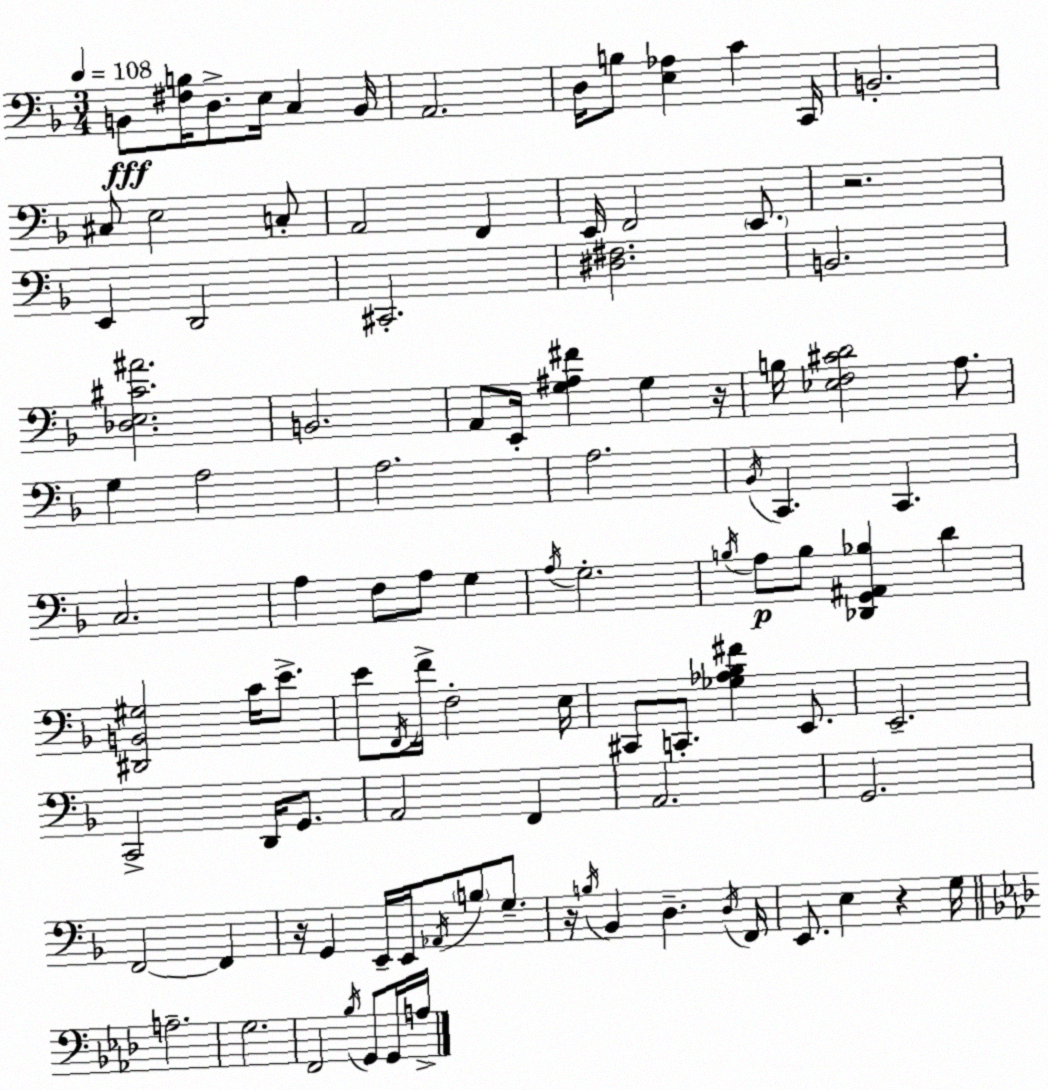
X:1
T:
M:3/4
L:1/8
Q:1/4=108
K:F clef=bass
!fff!=B,, [^F,=B,]/2 !accent!D,3/2 E,/2 C,2 =B,,/2 | A,,6 | D,/2 =B, [E,_A,]2 C2 C,,/2 | .=B,,6 |
^C, E,4 .=C, | A,,4 F,,2 | E,,/2 F,,4 E,,3/2 | z6 |
E,,2 D,,4 | .^C,,6 | [^D,^F,]6 | =B,,6 |
[_D,E,^C^A]6 | =B,,6 | A,, .E,,/2 [G,^A,^F]2 G,2 z/2 | =B,/2 [_E,F,^CD]4 A,3/2 |
G,2 A,4 | A,6 | A,6 | {/B,,/2} C,,3 C,,3 |
C,6 | A,2 F, A, G,2 | {/A,/2} .G,6 | {/=B,/2} !p!A, =B, [_D,,G,,^A,,_B,]2 =D2 |
[^D,,=B,,^G,]4 C/2 !accent!E3/2 | E {/F,,/2} !accent!F/2 .F,4 E,/2 | ^C,, .=C,,3/2 [_G,_A,B,^F]2 E,,3/2 | !tenuto!E,,6 |
!accent!C,,4 D,,/2 G,,3/2 | A,,4 F,,2 | A,,6 | G,,6 |
F,,4- F,,2 | z/2 G,,2 !tenuto!E,,/2 E,,/2 {/_A,,/2} =B, !tenuto!G,3/2 | z/2 {/=B,/2} _B,,2 !tenuto!D,3 {/D,/2} F,,/2 | E,,3/2 E,2 z2 G,/2 ||
K:Fm clef=bass
!tenuto!=A,6 | G,6 | F,,4 {/B,/2} G,, G,,/2 !accent!=A,/2 |]